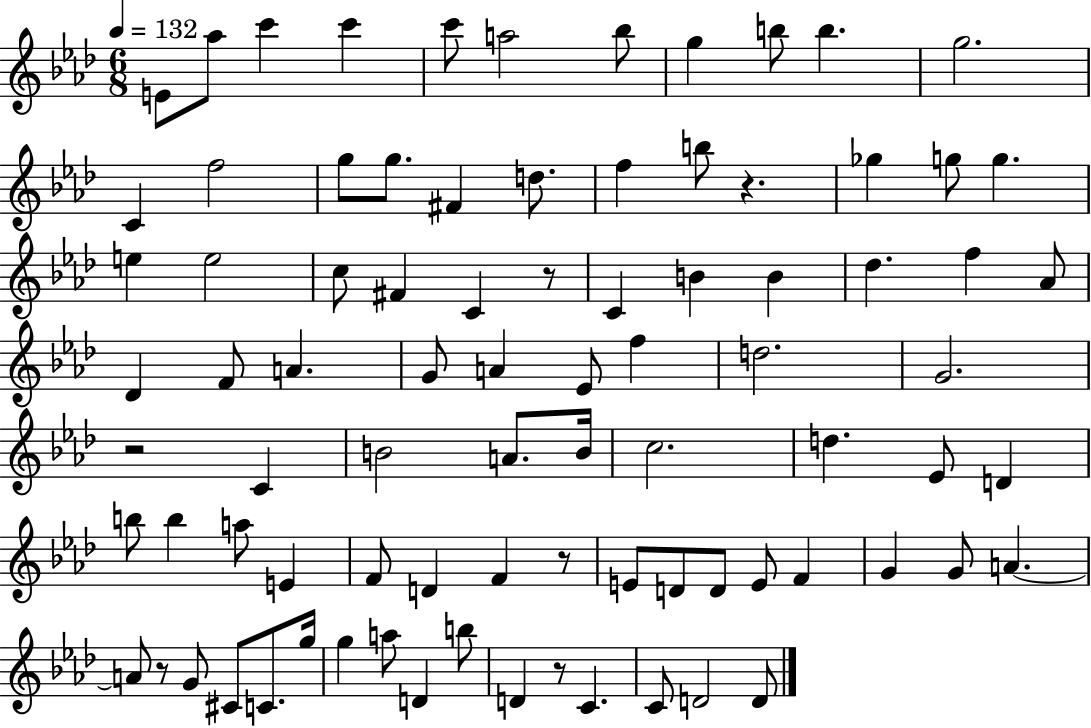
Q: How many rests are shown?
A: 6